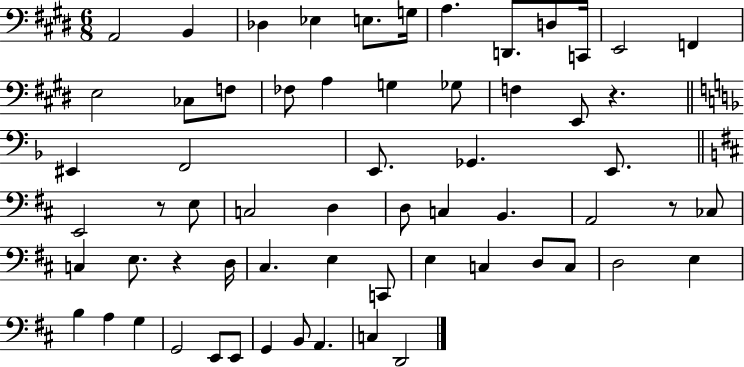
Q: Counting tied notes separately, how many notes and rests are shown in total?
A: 62